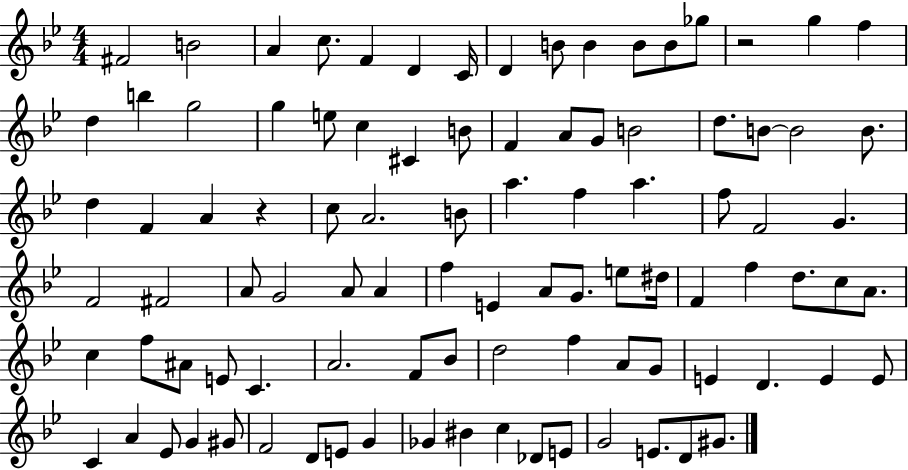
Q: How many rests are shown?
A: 2